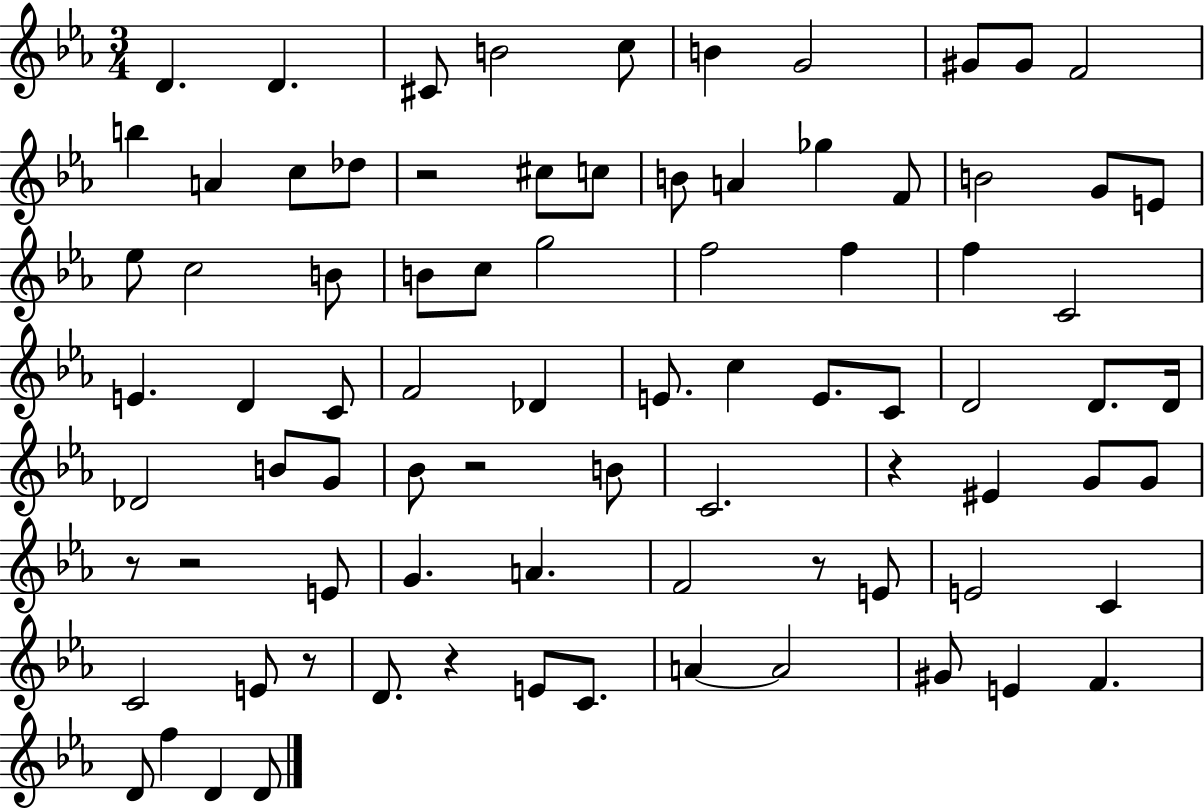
{
  \clef treble
  \numericTimeSignature
  \time 3/4
  \key ees \major
  d'4. d'4. | cis'8 b'2 c''8 | b'4 g'2 | gis'8 gis'8 f'2 | \break b''4 a'4 c''8 des''8 | r2 cis''8 c''8 | b'8 a'4 ges''4 f'8 | b'2 g'8 e'8 | \break ees''8 c''2 b'8 | b'8 c''8 g''2 | f''2 f''4 | f''4 c'2 | \break e'4. d'4 c'8 | f'2 des'4 | e'8. c''4 e'8. c'8 | d'2 d'8. d'16 | \break des'2 b'8 g'8 | bes'8 r2 b'8 | c'2. | r4 eis'4 g'8 g'8 | \break r8 r2 e'8 | g'4. a'4. | f'2 r8 e'8 | e'2 c'4 | \break c'2 e'8 r8 | d'8. r4 e'8 c'8. | a'4~ a'2 | gis'8 e'4 f'4. | \break d'8 f''4 d'4 d'8 | \bar "|."
}